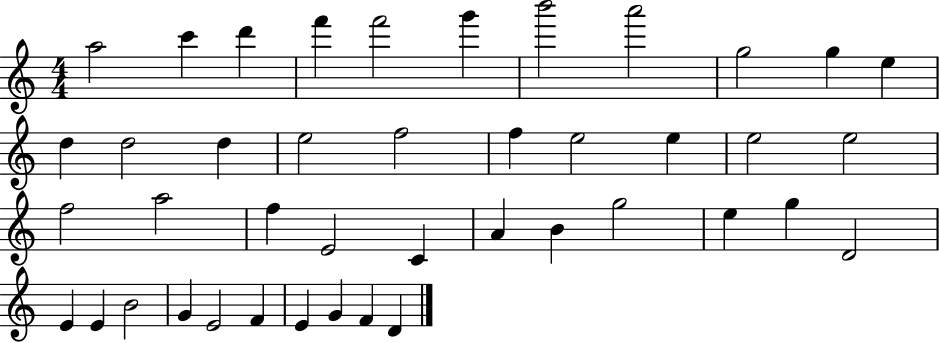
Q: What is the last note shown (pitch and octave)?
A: D4